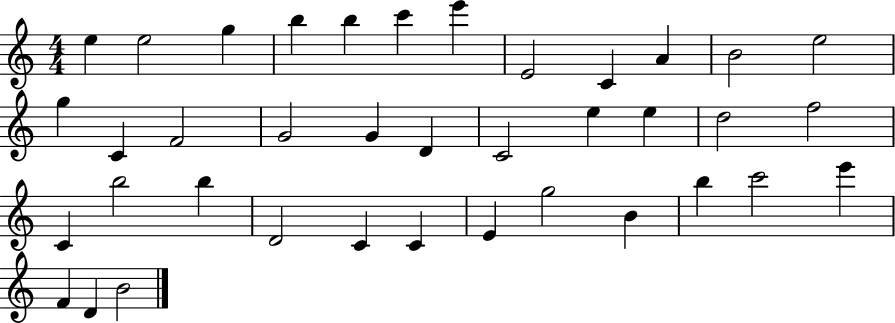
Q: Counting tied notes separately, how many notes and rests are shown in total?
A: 38